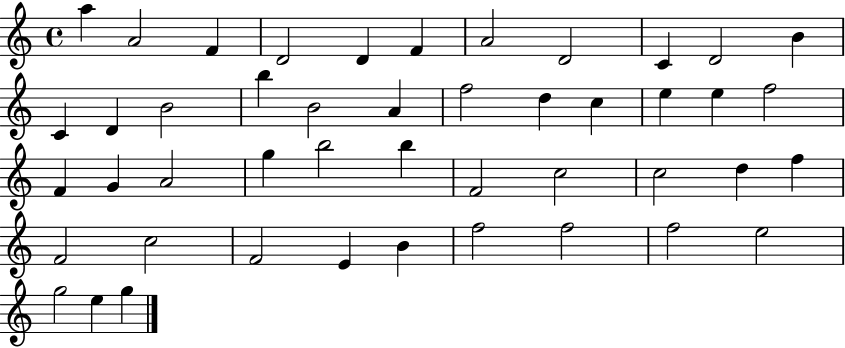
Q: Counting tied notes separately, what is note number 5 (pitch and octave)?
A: D4